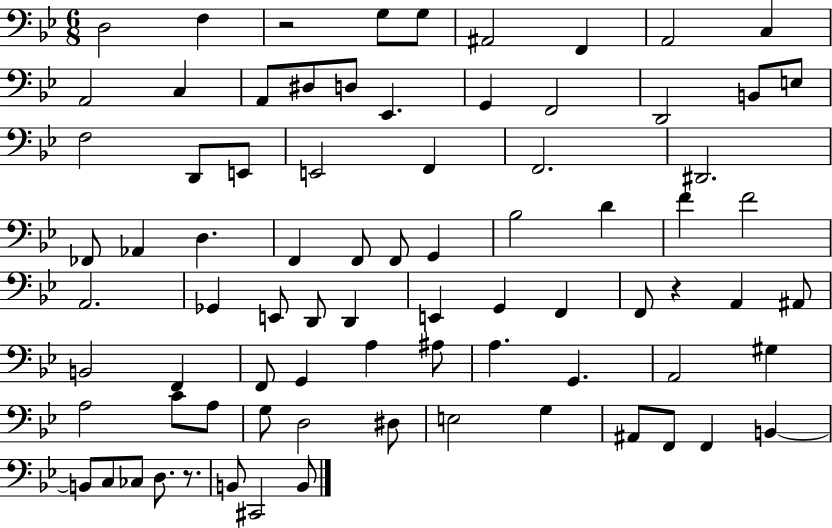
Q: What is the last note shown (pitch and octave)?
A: B2